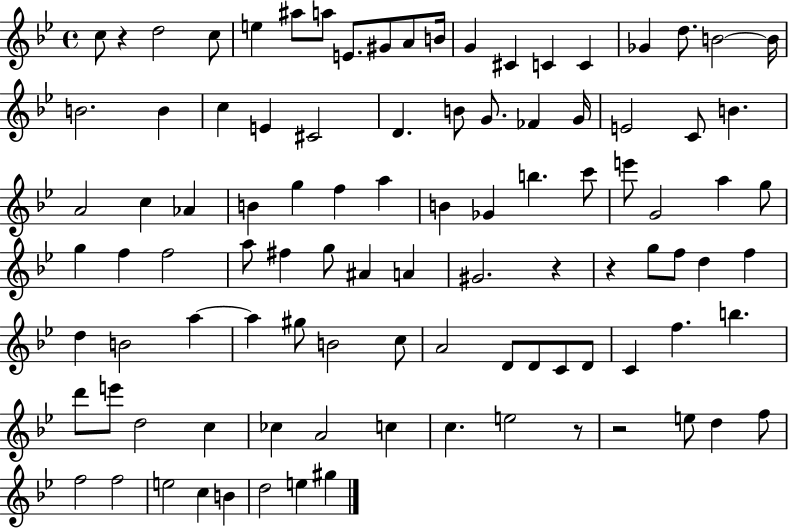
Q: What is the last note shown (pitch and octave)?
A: G#5